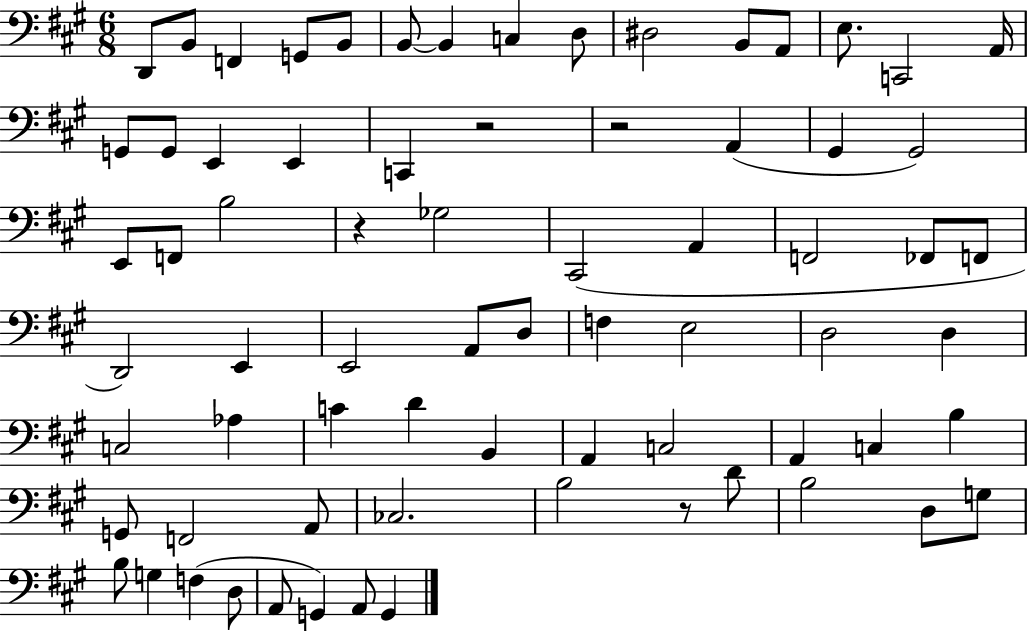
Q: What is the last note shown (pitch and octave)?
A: G2